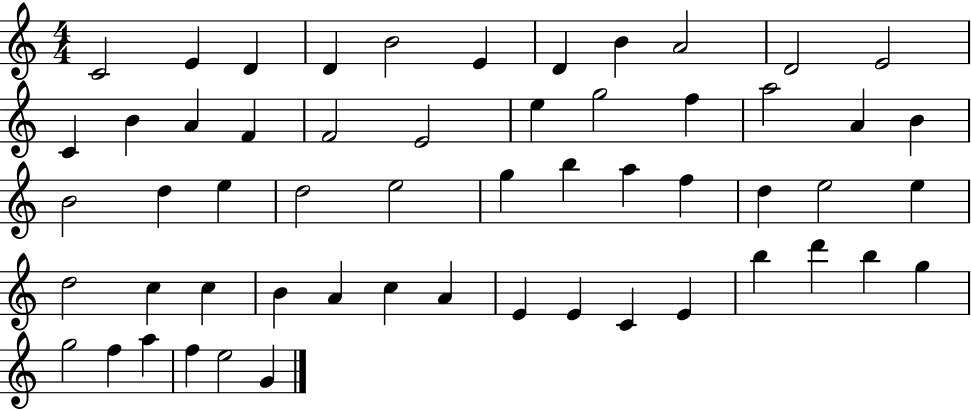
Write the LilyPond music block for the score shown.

{
  \clef treble
  \numericTimeSignature
  \time 4/4
  \key c \major
  c'2 e'4 d'4 | d'4 b'2 e'4 | d'4 b'4 a'2 | d'2 e'2 | \break c'4 b'4 a'4 f'4 | f'2 e'2 | e''4 g''2 f''4 | a''2 a'4 b'4 | \break b'2 d''4 e''4 | d''2 e''2 | g''4 b''4 a''4 f''4 | d''4 e''2 e''4 | \break d''2 c''4 c''4 | b'4 a'4 c''4 a'4 | e'4 e'4 c'4 e'4 | b''4 d'''4 b''4 g''4 | \break g''2 f''4 a''4 | f''4 e''2 g'4 | \bar "|."
}